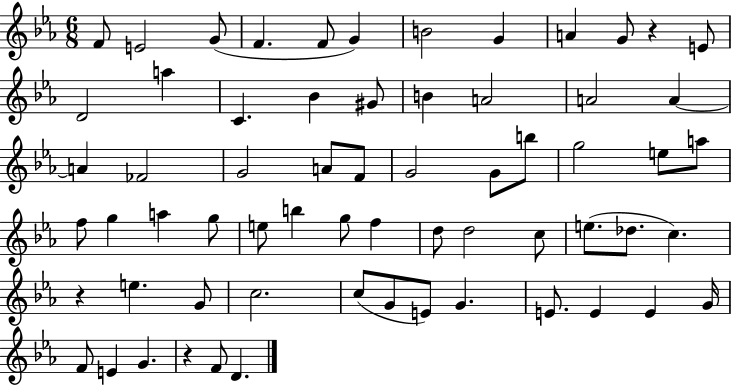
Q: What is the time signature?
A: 6/8